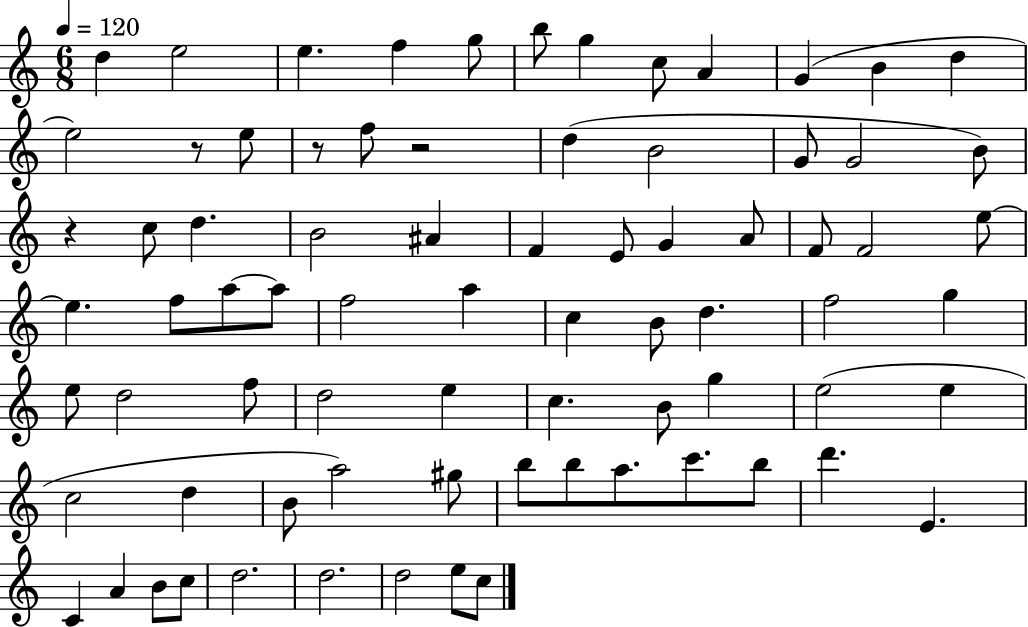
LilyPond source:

{
  \clef treble
  \numericTimeSignature
  \time 6/8
  \key c \major
  \tempo 4 = 120
  d''4 e''2 | e''4. f''4 g''8 | b''8 g''4 c''8 a'4 | g'4( b'4 d''4 | \break e''2) r8 e''8 | r8 f''8 r2 | d''4( b'2 | g'8 g'2 b'8) | \break r4 c''8 d''4. | b'2 ais'4 | f'4 e'8 g'4 a'8 | f'8 f'2 e''8~ | \break e''4. f''8 a''8~ a''8 | f''2 a''4 | c''4 b'8 d''4. | f''2 g''4 | \break e''8 d''2 f''8 | d''2 e''4 | c''4. b'8 g''4 | e''2( e''4 | \break c''2 d''4 | b'8 a''2) gis''8 | b''8 b''8 a''8. c'''8. b''8 | d'''4. e'4. | \break c'4 a'4 b'8 c''8 | d''2. | d''2. | d''2 e''8 c''8 | \break \bar "|."
}